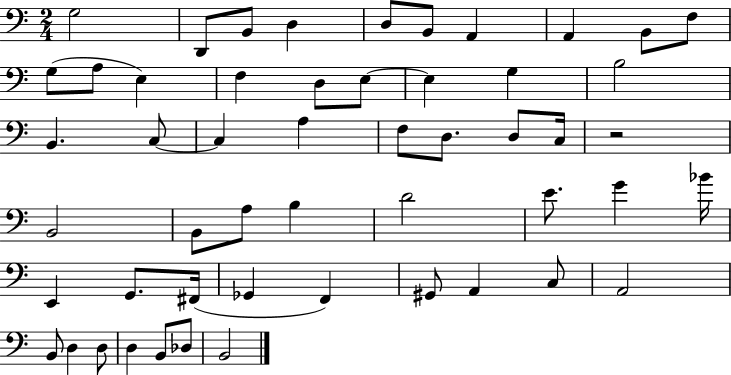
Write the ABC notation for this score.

X:1
T:
M:2/4
L:1/8
K:C clef=bass
G,4 | D,, B,, D,2 | D, B,, A,,2 | A,,2 B,, F, |
(G, A, E,2) | F,2 D, E,- | E,2 G,2 | B,4 |
B,,3 C,- | C,2 A,2 | F, D,3/2 D, C,/2 | z4 |
B,,4 | B,, A, B,2 | D4 | E3/2 G2 _B/2 |
E,,2 G,,3/2 (^F,,/2 | _G,,2 F,,2) | ^G,, A,,2 C, | A,,4 |
B,, D,2 D, | D,2 B,, _D, | B,,4 |]